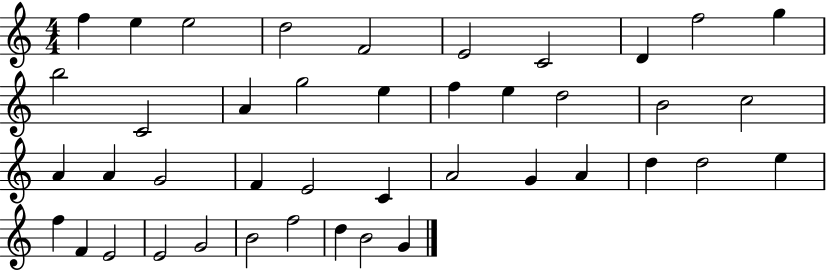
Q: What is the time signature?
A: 4/4